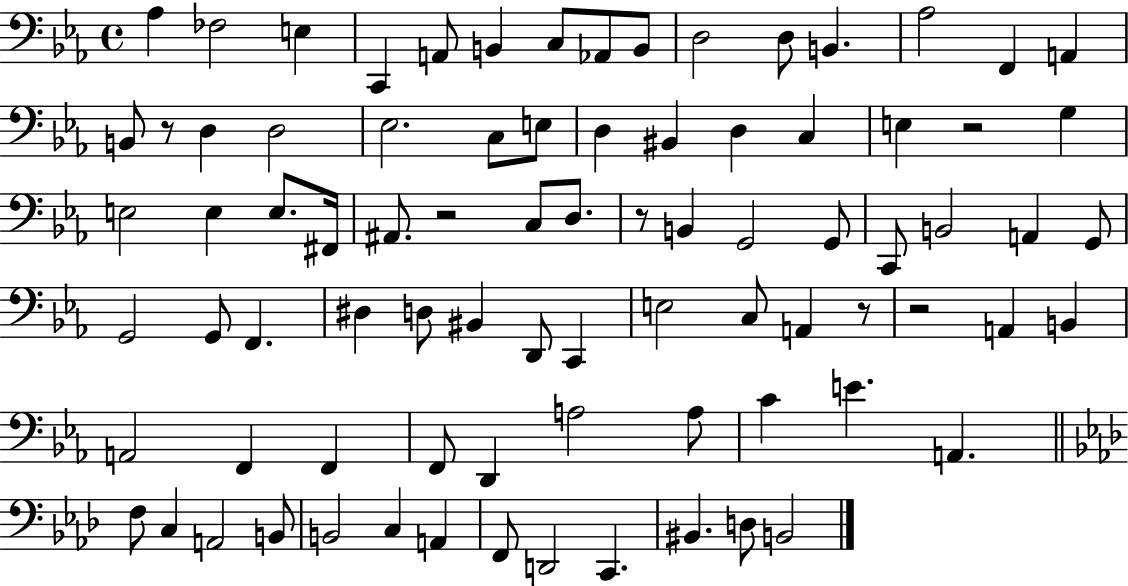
Ab3/q Fb3/h E3/q C2/q A2/e B2/q C3/e Ab2/e B2/e D3/h D3/e B2/q. Ab3/h F2/q A2/q B2/e R/e D3/q D3/h Eb3/h. C3/e E3/e D3/q B#2/q D3/q C3/q E3/q R/h G3/q E3/h E3/q E3/e. F#2/s A#2/e. R/h C3/e D3/e. R/e B2/q G2/h G2/e C2/e B2/h A2/q G2/e G2/h G2/e F2/q. D#3/q D3/e B#2/q D2/e C2/q E3/h C3/e A2/q R/e R/h A2/q B2/q A2/h F2/q F2/q F2/e D2/q A3/h A3/e C4/q E4/q. A2/q. F3/e C3/q A2/h B2/e B2/h C3/q A2/q F2/e D2/h C2/q. B#2/q. D3/e B2/h